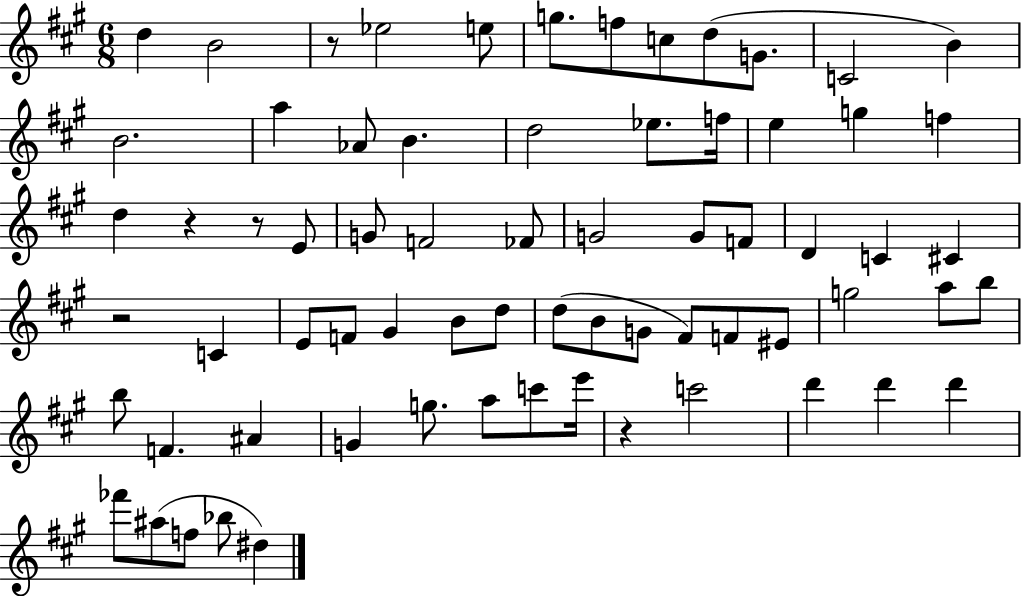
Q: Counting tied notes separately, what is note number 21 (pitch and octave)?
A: F5